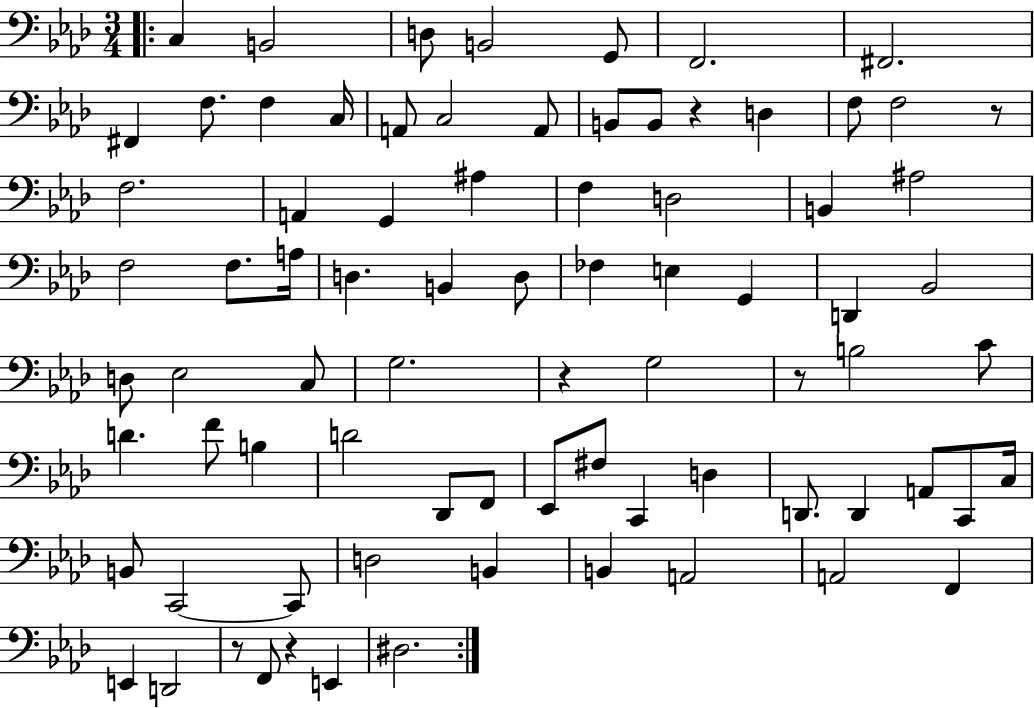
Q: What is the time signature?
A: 3/4